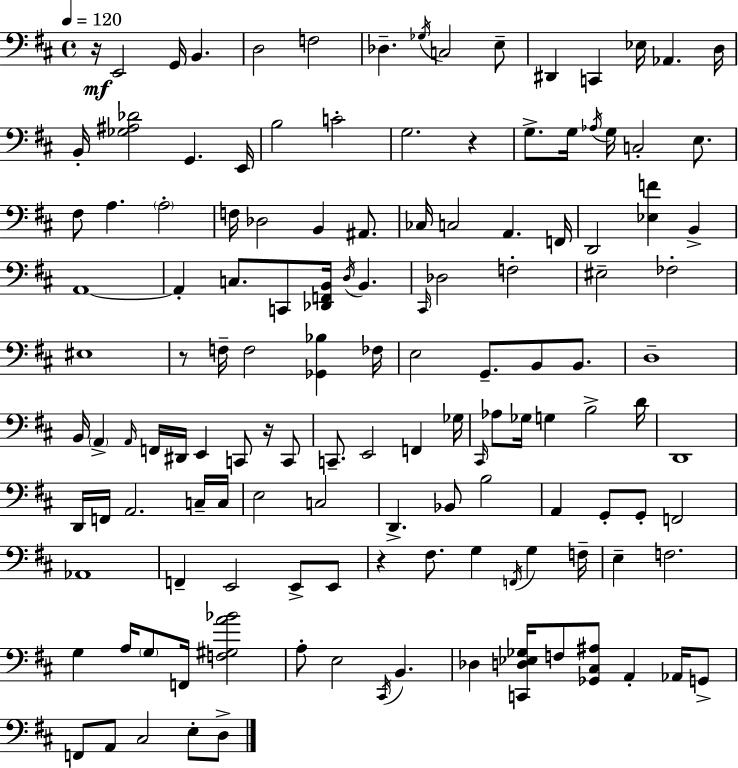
{
  \clef bass
  \time 4/4
  \defaultTimeSignature
  \key d \major
  \tempo 4 = 120
  r16\mf e,2 g,16 b,4. | d2 f2 | des4.-- \acciaccatura { ges16 } c2 e8-- | dis,4 c,4 ees16 aes,4. d16 | \break b,16-. <ges ais des'>2 g,4. e,16 | b2 c'2-. | g2. r4 | g8.-> g16 \acciaccatura { aes16 } g16 c2-. e8. | \break fis8 a4. \parenthesize a2-. | f16 des2 b,4 ais,8. | ces16 c2 a,4. f,16 | d,2 <ees f'>4 b,4-> | \break a,1~ | a,4-. c8. c,8 <des, f, b,>16 \acciaccatura { d16 } b,4. | \grace { cis,16 } des2 f2-. | eis2-- fes2-. | \break eis1 | r8 f16-- f2 <ges, bes>4 fes16 | e2 g,8.-- b,8 b,8. | d1-- | \break b,16 \parenthesize a,4-> \grace { a,16 } f,16 dis,16 e,4 c,8 r16 c,8 | c,8.-- e,2 f,4 ges16 | \grace { cis,16 } aes8 ges16 g4 b2-> d'16 | d,1 | \break d,16 f,16 a,2. c16-- c16 | e2 c2 | d,4.-> bes,8 b2 | a,4 g,8-. g,8-. f,2 | \break aes,1 | f,4-- e,2 e,8-> e,8 | r4 fis8. g4 \acciaccatura { f,16 } g4 f16-- | e4-- f2. | \break g4 a16 \parenthesize g8 f,16 <f gis a' bes'>2 | a8-. e2 \acciaccatura { cis,16 } b,4. | des4 <c, d ees ges>16 f8 <ges, cis ais>8 a,4-. aes,16 g,8-> | f,8 a,8 cis2 e8-. d8-> | \break \bar "|."
}